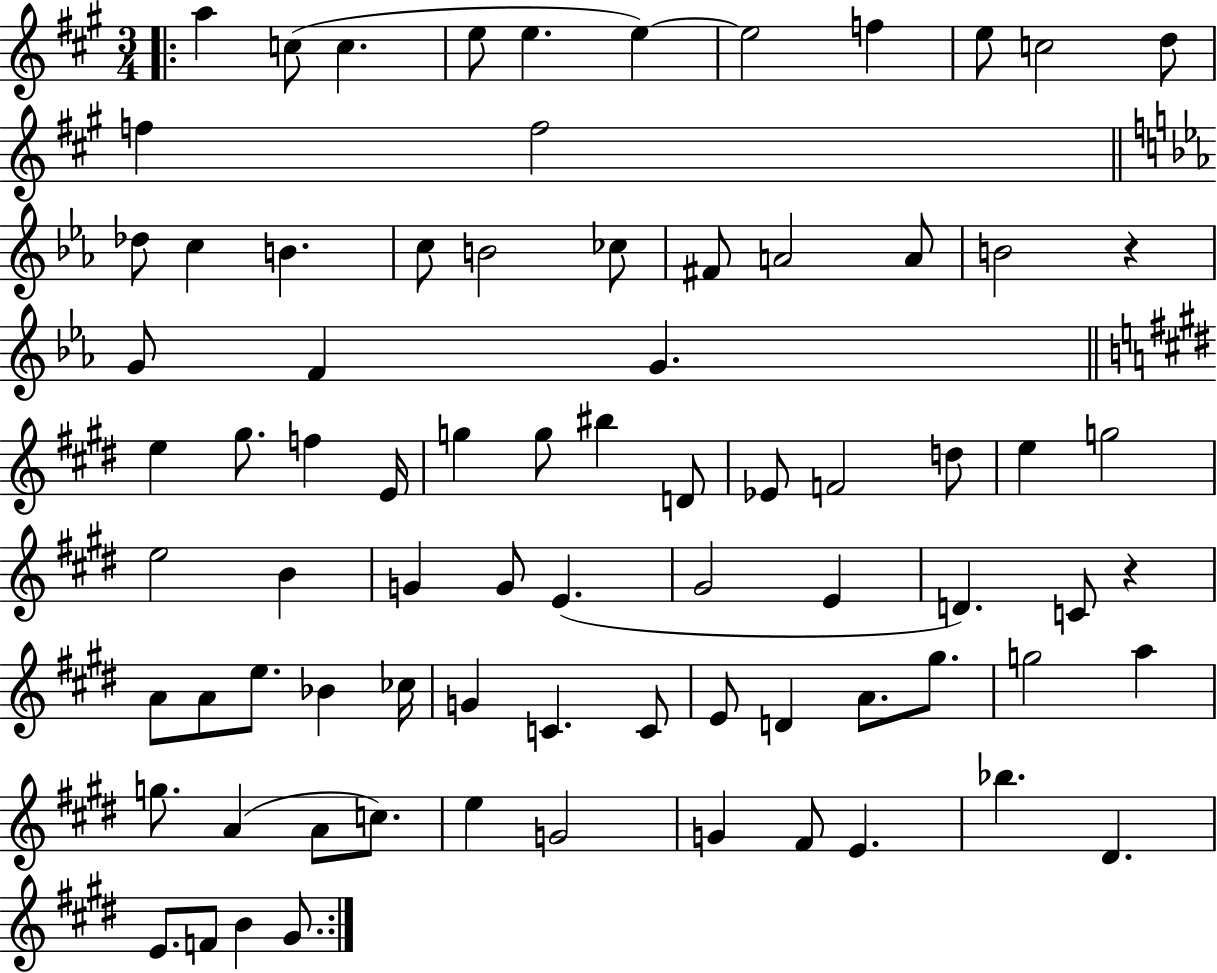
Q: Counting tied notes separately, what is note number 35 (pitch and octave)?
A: Eb4